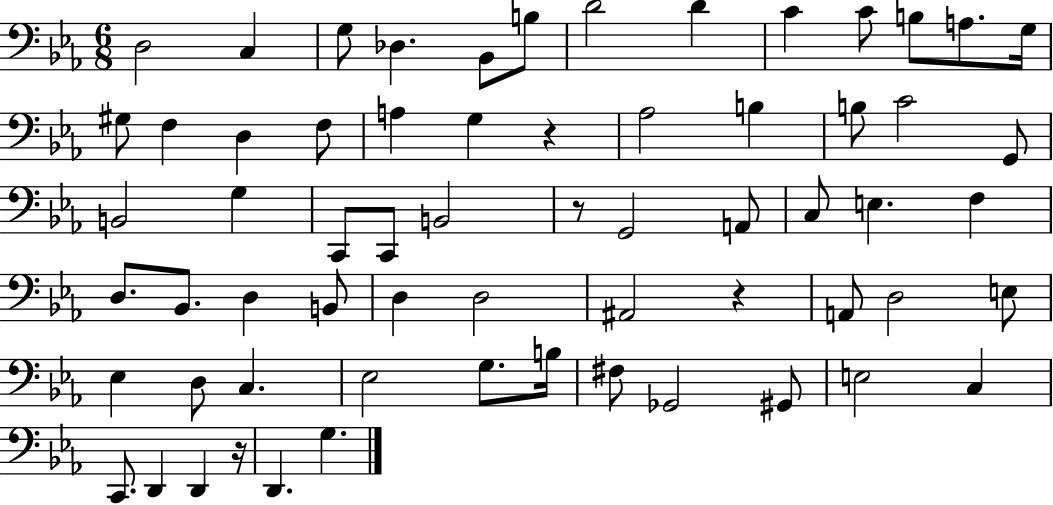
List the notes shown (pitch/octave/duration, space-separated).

D3/h C3/q G3/e Db3/q. Bb2/e B3/e D4/h D4/q C4/q C4/e B3/e A3/e. G3/s G#3/e F3/q D3/q F3/e A3/q G3/q R/q Ab3/h B3/q B3/e C4/h G2/e B2/h G3/q C2/e C2/e B2/h R/e G2/h A2/e C3/e E3/q. F3/q D3/e. Bb2/e. D3/q B2/e D3/q D3/h A#2/h R/q A2/e D3/h E3/e Eb3/q D3/e C3/q. Eb3/h G3/e. B3/s F#3/e Gb2/h G#2/e E3/h C3/q C2/e. D2/q D2/q R/s D2/q. G3/q.